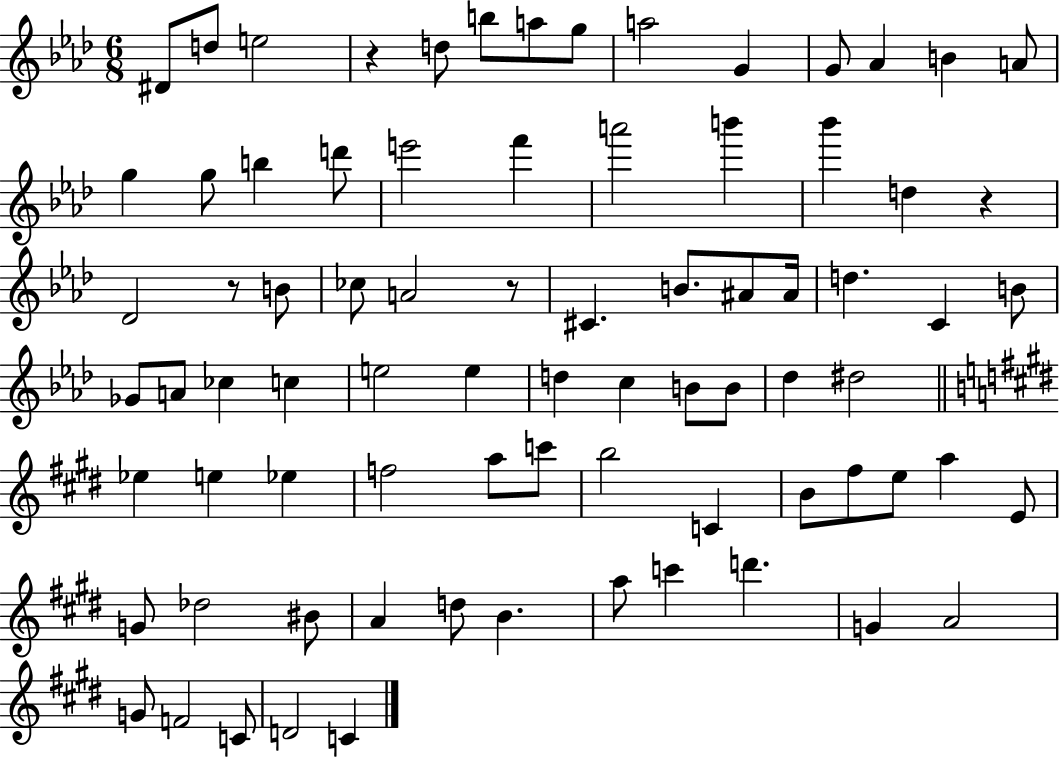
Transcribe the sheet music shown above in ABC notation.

X:1
T:
M:6/8
L:1/8
K:Ab
^D =d =e4 | z2 =d =b =a g | =a4 G2 | G A2 =B2 =A |
g2 g =b2 =d' | =e'4 f'2 | =a'4 =b'2 | b'2 =d2 z2 |
D4 z =B | _c =A4 z | ^C3 =B3/2 ^A ^A/2 | =d3 C2 =B |
_G =A _c2 =c2 | =e4 =e2 | =d2 c2 =B =B | d2 ^d4 ||
K:E
_e2 =e2 _e2 | =f4 a =c' | b4 =C2 | B f e a2 E |
=G _d4 ^B | A2 =d B3 | a =c'2 =d'3 | =G2 A4 |
=G =F4 =C | =D4 =C2 |]